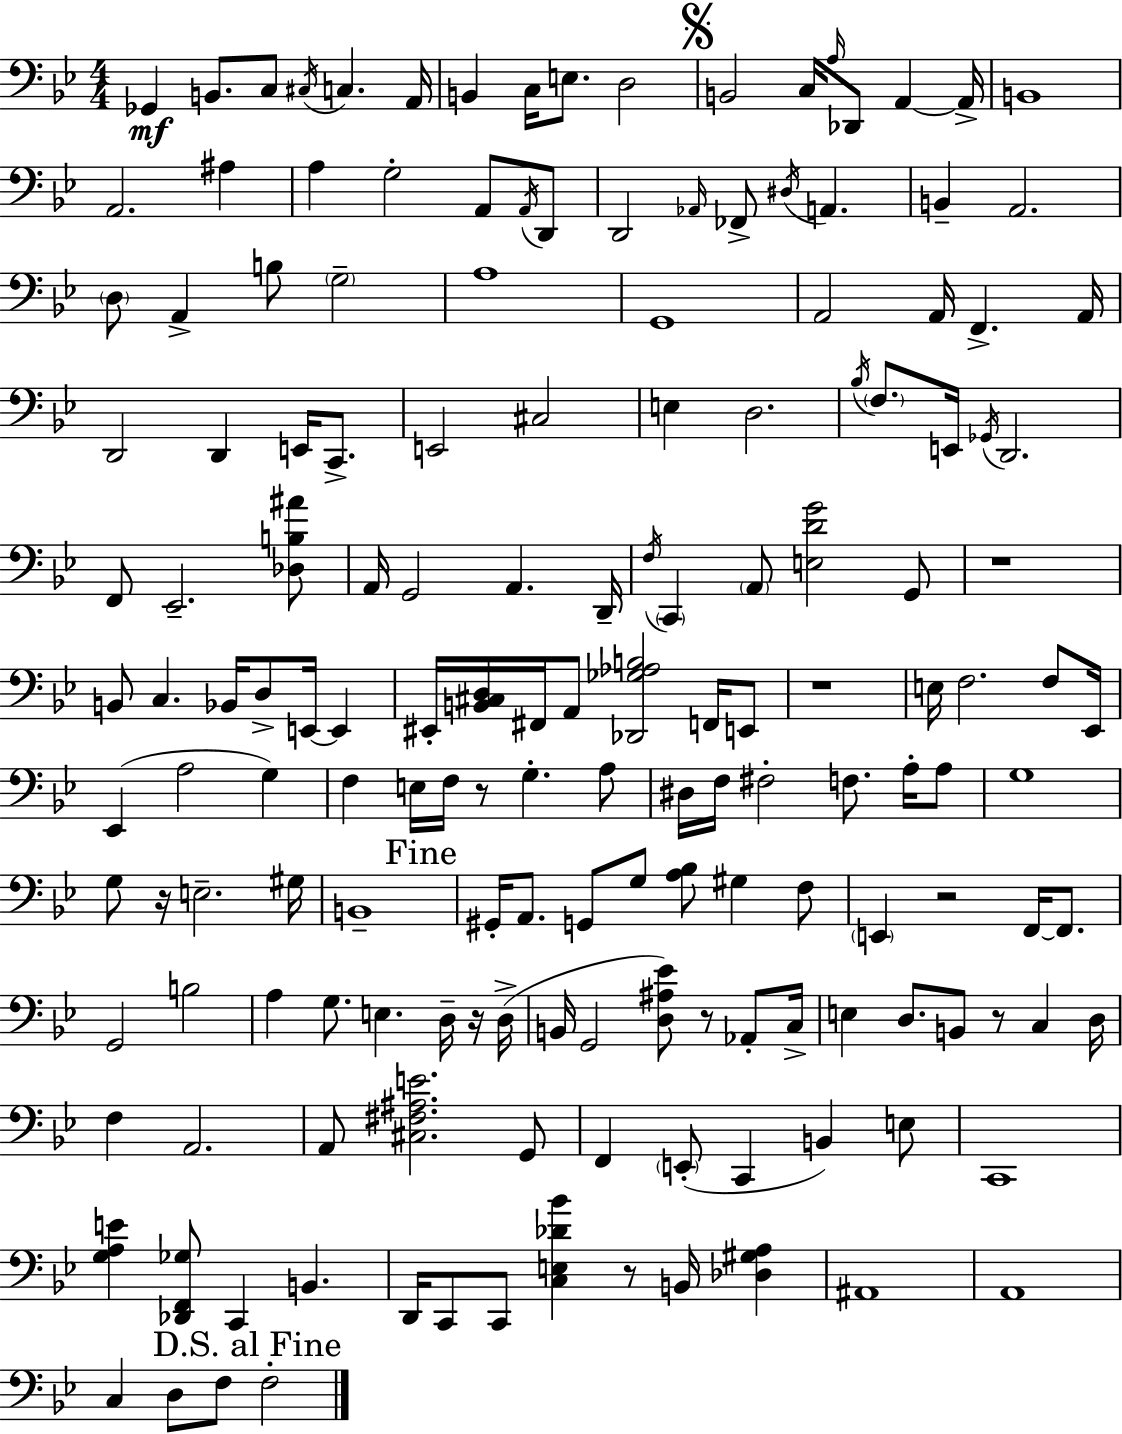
Gb2/q B2/e. C3/e {C#3/s} C3/q. A2/s B2/q C3/s E3/e. D3/h B2/h C3/s {A3/s} Db2/e A2/q A2/s B2/w A2/h. A#3/q A3/q G3/h A2/e {A2/s} D2/e D2/h {Ab2/s} Fb2/e {D#3/s} A2/q. B2/q A2/h. D3/e A2/q B3/e G3/h A3/w G2/w A2/h A2/s F2/q. A2/s D2/h D2/q E2/s C2/e. E2/h C#3/h E3/q D3/h. {Bb3/s} F3/e. E2/s {Gb2/s} D2/h. F2/e Eb2/h. [Db3,B3,A#4]/e A2/s G2/h A2/q. D2/s {F3/s} C2/q A2/e [E3,D4,G4]/h G2/e R/w B2/e C3/q. Bb2/s D3/e E2/s E2/q E#2/s [B2,C#3,D3]/s F#2/s A2/e [Db2,Gb3,Ab3,B3]/h F2/s E2/e R/w E3/s F3/h. F3/e Eb2/s Eb2/q A3/h G3/q F3/q E3/s F3/s R/e G3/q. A3/e D#3/s F3/s F#3/h F3/e. A3/s A3/e G3/w G3/e R/s E3/h. G#3/s B2/w G#2/s A2/e. G2/e G3/e [A3,Bb3]/e G#3/q F3/e E2/q R/h F2/s F2/e. G2/h B3/h A3/q G3/e. E3/q. D3/s R/s D3/s B2/s G2/h [D3,A#3,Eb4]/e R/e Ab2/e C3/s E3/q D3/e. B2/e R/e C3/q D3/s F3/q A2/h. A2/e [C#3,F#3,A#3,E4]/h. G2/e F2/q E2/e C2/q B2/q E3/e C2/w [G3,A3,E4]/q [Db2,F2,Gb3]/e C2/q B2/q. D2/s C2/e C2/e [C3,E3,Db4,Bb4]/q R/e B2/s [Db3,G#3,A3]/q A#2/w A2/w C3/q D3/e F3/e F3/h